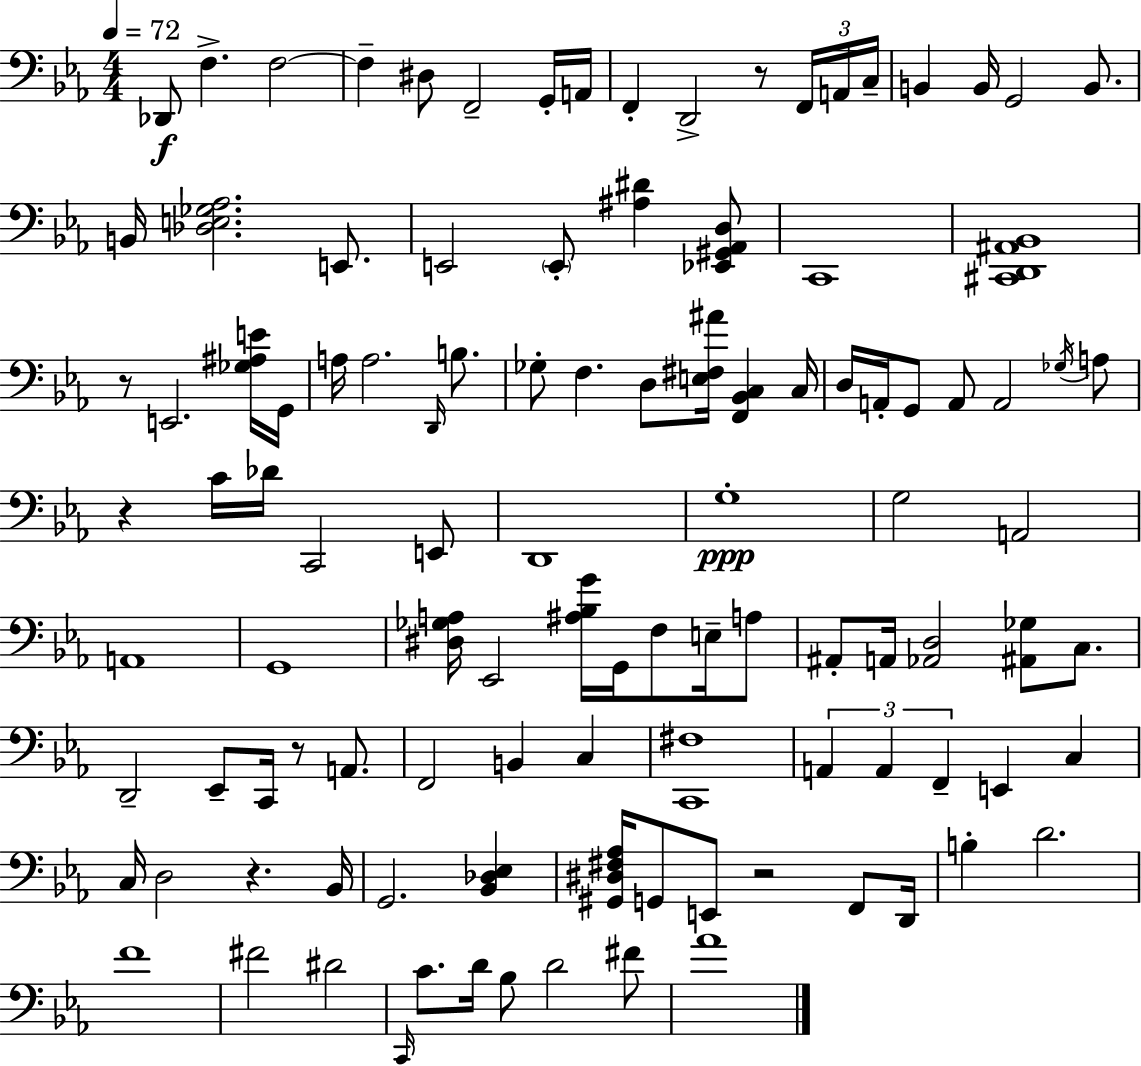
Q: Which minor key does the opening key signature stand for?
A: C minor